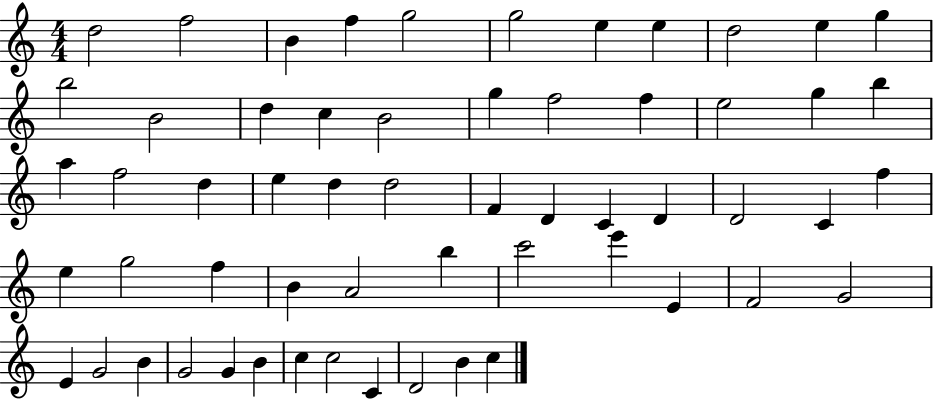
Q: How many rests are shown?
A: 0